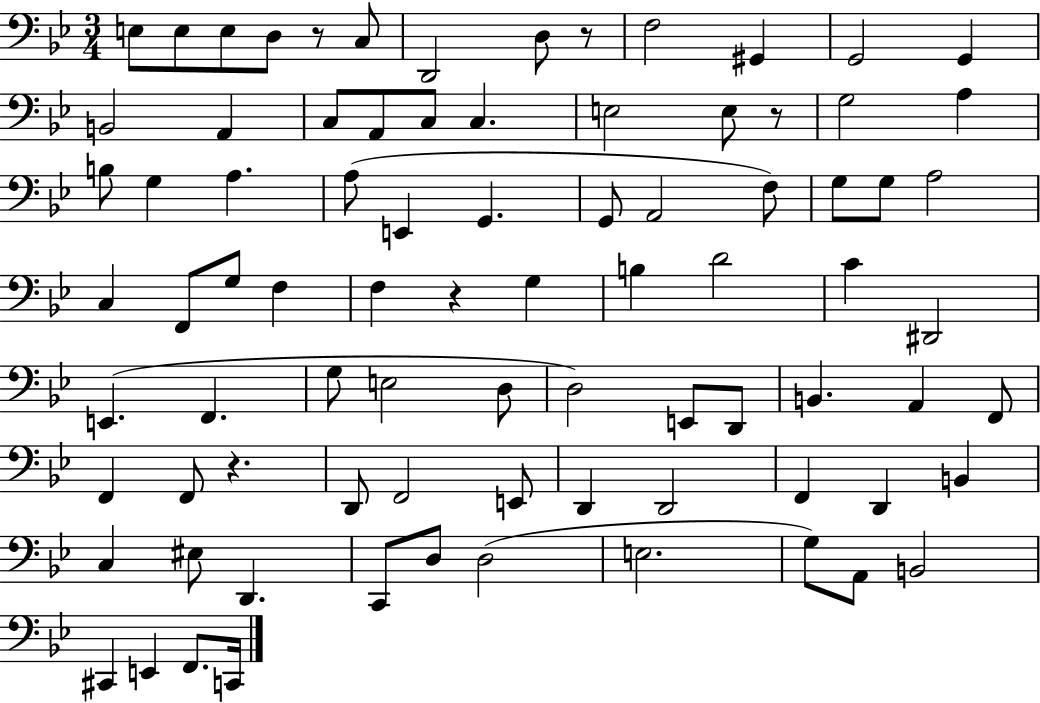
E3/e E3/e E3/e D3/e R/e C3/e D2/h D3/e R/e F3/h G#2/q G2/h G2/q B2/h A2/q C3/e A2/e C3/e C3/q. E3/h E3/e R/e G3/h A3/q B3/e G3/q A3/q. A3/e E2/q G2/q. G2/e A2/h F3/e G3/e G3/e A3/h C3/q F2/e G3/e F3/q F3/q R/q G3/q B3/q D4/h C4/q D#2/h E2/q. F2/q. G3/e E3/h D3/e D3/h E2/e D2/e B2/q. A2/q F2/e F2/q F2/e R/q. D2/e F2/h E2/e D2/q D2/h F2/q D2/q B2/q C3/q E#3/e D2/q. C2/e D3/e D3/h E3/h. G3/e A2/e B2/h C#2/q E2/q F2/e. C2/s